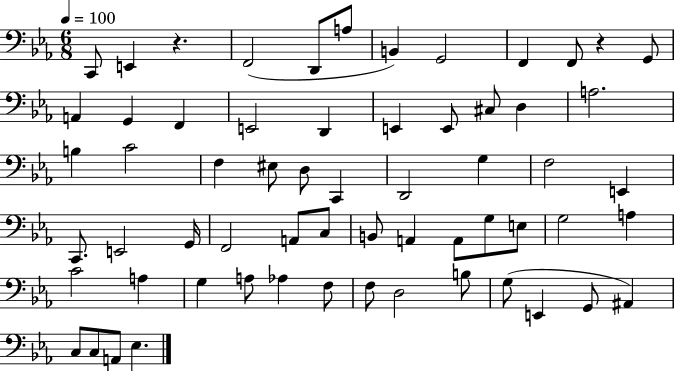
{
  \clef bass
  \numericTimeSignature
  \time 6/8
  \key ees \major
  \tempo 4 = 100
  c,8 e,4 r4. | f,2( d,8 a8 | b,4) g,2 | f,4 f,8 r4 g,8 | \break a,4 g,4 f,4 | e,2 d,4 | e,4 e,8 cis8 d4 | a2. | \break b4 c'2 | f4 eis8 d8 c,4 | d,2 g4 | f2 e,4 | \break c,8. e,2 g,16 | f,2 a,8 c8 | b,8 a,4 a,8 g8 e8 | g2 a4 | \break c'2 a4 | g4 a8 aes4 f8 | f8 d2 b8 | g8( e,4 g,8 ais,4) | \break c8 c8 a,8 ees4. | \bar "|."
}